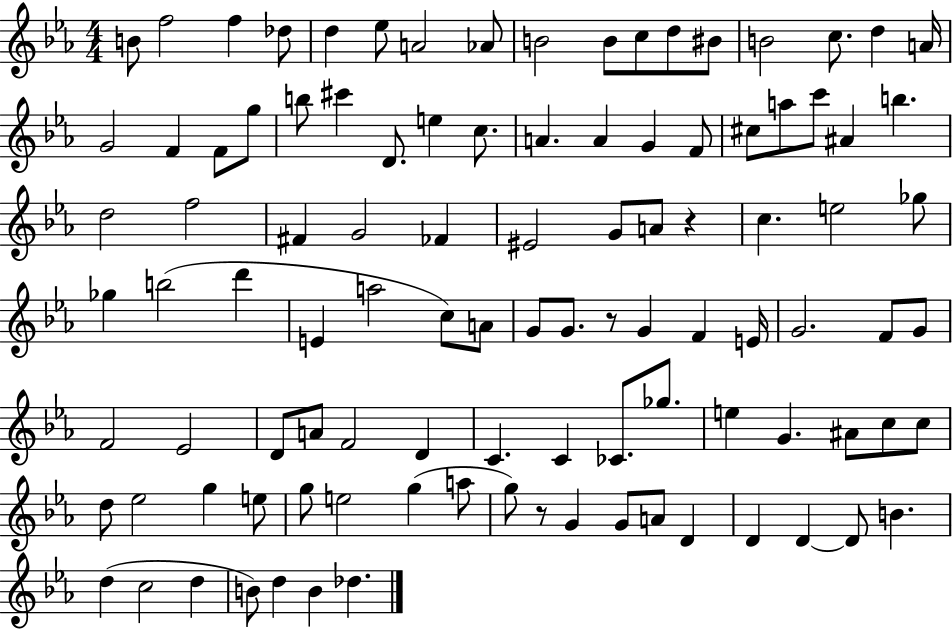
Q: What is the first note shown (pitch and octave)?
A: B4